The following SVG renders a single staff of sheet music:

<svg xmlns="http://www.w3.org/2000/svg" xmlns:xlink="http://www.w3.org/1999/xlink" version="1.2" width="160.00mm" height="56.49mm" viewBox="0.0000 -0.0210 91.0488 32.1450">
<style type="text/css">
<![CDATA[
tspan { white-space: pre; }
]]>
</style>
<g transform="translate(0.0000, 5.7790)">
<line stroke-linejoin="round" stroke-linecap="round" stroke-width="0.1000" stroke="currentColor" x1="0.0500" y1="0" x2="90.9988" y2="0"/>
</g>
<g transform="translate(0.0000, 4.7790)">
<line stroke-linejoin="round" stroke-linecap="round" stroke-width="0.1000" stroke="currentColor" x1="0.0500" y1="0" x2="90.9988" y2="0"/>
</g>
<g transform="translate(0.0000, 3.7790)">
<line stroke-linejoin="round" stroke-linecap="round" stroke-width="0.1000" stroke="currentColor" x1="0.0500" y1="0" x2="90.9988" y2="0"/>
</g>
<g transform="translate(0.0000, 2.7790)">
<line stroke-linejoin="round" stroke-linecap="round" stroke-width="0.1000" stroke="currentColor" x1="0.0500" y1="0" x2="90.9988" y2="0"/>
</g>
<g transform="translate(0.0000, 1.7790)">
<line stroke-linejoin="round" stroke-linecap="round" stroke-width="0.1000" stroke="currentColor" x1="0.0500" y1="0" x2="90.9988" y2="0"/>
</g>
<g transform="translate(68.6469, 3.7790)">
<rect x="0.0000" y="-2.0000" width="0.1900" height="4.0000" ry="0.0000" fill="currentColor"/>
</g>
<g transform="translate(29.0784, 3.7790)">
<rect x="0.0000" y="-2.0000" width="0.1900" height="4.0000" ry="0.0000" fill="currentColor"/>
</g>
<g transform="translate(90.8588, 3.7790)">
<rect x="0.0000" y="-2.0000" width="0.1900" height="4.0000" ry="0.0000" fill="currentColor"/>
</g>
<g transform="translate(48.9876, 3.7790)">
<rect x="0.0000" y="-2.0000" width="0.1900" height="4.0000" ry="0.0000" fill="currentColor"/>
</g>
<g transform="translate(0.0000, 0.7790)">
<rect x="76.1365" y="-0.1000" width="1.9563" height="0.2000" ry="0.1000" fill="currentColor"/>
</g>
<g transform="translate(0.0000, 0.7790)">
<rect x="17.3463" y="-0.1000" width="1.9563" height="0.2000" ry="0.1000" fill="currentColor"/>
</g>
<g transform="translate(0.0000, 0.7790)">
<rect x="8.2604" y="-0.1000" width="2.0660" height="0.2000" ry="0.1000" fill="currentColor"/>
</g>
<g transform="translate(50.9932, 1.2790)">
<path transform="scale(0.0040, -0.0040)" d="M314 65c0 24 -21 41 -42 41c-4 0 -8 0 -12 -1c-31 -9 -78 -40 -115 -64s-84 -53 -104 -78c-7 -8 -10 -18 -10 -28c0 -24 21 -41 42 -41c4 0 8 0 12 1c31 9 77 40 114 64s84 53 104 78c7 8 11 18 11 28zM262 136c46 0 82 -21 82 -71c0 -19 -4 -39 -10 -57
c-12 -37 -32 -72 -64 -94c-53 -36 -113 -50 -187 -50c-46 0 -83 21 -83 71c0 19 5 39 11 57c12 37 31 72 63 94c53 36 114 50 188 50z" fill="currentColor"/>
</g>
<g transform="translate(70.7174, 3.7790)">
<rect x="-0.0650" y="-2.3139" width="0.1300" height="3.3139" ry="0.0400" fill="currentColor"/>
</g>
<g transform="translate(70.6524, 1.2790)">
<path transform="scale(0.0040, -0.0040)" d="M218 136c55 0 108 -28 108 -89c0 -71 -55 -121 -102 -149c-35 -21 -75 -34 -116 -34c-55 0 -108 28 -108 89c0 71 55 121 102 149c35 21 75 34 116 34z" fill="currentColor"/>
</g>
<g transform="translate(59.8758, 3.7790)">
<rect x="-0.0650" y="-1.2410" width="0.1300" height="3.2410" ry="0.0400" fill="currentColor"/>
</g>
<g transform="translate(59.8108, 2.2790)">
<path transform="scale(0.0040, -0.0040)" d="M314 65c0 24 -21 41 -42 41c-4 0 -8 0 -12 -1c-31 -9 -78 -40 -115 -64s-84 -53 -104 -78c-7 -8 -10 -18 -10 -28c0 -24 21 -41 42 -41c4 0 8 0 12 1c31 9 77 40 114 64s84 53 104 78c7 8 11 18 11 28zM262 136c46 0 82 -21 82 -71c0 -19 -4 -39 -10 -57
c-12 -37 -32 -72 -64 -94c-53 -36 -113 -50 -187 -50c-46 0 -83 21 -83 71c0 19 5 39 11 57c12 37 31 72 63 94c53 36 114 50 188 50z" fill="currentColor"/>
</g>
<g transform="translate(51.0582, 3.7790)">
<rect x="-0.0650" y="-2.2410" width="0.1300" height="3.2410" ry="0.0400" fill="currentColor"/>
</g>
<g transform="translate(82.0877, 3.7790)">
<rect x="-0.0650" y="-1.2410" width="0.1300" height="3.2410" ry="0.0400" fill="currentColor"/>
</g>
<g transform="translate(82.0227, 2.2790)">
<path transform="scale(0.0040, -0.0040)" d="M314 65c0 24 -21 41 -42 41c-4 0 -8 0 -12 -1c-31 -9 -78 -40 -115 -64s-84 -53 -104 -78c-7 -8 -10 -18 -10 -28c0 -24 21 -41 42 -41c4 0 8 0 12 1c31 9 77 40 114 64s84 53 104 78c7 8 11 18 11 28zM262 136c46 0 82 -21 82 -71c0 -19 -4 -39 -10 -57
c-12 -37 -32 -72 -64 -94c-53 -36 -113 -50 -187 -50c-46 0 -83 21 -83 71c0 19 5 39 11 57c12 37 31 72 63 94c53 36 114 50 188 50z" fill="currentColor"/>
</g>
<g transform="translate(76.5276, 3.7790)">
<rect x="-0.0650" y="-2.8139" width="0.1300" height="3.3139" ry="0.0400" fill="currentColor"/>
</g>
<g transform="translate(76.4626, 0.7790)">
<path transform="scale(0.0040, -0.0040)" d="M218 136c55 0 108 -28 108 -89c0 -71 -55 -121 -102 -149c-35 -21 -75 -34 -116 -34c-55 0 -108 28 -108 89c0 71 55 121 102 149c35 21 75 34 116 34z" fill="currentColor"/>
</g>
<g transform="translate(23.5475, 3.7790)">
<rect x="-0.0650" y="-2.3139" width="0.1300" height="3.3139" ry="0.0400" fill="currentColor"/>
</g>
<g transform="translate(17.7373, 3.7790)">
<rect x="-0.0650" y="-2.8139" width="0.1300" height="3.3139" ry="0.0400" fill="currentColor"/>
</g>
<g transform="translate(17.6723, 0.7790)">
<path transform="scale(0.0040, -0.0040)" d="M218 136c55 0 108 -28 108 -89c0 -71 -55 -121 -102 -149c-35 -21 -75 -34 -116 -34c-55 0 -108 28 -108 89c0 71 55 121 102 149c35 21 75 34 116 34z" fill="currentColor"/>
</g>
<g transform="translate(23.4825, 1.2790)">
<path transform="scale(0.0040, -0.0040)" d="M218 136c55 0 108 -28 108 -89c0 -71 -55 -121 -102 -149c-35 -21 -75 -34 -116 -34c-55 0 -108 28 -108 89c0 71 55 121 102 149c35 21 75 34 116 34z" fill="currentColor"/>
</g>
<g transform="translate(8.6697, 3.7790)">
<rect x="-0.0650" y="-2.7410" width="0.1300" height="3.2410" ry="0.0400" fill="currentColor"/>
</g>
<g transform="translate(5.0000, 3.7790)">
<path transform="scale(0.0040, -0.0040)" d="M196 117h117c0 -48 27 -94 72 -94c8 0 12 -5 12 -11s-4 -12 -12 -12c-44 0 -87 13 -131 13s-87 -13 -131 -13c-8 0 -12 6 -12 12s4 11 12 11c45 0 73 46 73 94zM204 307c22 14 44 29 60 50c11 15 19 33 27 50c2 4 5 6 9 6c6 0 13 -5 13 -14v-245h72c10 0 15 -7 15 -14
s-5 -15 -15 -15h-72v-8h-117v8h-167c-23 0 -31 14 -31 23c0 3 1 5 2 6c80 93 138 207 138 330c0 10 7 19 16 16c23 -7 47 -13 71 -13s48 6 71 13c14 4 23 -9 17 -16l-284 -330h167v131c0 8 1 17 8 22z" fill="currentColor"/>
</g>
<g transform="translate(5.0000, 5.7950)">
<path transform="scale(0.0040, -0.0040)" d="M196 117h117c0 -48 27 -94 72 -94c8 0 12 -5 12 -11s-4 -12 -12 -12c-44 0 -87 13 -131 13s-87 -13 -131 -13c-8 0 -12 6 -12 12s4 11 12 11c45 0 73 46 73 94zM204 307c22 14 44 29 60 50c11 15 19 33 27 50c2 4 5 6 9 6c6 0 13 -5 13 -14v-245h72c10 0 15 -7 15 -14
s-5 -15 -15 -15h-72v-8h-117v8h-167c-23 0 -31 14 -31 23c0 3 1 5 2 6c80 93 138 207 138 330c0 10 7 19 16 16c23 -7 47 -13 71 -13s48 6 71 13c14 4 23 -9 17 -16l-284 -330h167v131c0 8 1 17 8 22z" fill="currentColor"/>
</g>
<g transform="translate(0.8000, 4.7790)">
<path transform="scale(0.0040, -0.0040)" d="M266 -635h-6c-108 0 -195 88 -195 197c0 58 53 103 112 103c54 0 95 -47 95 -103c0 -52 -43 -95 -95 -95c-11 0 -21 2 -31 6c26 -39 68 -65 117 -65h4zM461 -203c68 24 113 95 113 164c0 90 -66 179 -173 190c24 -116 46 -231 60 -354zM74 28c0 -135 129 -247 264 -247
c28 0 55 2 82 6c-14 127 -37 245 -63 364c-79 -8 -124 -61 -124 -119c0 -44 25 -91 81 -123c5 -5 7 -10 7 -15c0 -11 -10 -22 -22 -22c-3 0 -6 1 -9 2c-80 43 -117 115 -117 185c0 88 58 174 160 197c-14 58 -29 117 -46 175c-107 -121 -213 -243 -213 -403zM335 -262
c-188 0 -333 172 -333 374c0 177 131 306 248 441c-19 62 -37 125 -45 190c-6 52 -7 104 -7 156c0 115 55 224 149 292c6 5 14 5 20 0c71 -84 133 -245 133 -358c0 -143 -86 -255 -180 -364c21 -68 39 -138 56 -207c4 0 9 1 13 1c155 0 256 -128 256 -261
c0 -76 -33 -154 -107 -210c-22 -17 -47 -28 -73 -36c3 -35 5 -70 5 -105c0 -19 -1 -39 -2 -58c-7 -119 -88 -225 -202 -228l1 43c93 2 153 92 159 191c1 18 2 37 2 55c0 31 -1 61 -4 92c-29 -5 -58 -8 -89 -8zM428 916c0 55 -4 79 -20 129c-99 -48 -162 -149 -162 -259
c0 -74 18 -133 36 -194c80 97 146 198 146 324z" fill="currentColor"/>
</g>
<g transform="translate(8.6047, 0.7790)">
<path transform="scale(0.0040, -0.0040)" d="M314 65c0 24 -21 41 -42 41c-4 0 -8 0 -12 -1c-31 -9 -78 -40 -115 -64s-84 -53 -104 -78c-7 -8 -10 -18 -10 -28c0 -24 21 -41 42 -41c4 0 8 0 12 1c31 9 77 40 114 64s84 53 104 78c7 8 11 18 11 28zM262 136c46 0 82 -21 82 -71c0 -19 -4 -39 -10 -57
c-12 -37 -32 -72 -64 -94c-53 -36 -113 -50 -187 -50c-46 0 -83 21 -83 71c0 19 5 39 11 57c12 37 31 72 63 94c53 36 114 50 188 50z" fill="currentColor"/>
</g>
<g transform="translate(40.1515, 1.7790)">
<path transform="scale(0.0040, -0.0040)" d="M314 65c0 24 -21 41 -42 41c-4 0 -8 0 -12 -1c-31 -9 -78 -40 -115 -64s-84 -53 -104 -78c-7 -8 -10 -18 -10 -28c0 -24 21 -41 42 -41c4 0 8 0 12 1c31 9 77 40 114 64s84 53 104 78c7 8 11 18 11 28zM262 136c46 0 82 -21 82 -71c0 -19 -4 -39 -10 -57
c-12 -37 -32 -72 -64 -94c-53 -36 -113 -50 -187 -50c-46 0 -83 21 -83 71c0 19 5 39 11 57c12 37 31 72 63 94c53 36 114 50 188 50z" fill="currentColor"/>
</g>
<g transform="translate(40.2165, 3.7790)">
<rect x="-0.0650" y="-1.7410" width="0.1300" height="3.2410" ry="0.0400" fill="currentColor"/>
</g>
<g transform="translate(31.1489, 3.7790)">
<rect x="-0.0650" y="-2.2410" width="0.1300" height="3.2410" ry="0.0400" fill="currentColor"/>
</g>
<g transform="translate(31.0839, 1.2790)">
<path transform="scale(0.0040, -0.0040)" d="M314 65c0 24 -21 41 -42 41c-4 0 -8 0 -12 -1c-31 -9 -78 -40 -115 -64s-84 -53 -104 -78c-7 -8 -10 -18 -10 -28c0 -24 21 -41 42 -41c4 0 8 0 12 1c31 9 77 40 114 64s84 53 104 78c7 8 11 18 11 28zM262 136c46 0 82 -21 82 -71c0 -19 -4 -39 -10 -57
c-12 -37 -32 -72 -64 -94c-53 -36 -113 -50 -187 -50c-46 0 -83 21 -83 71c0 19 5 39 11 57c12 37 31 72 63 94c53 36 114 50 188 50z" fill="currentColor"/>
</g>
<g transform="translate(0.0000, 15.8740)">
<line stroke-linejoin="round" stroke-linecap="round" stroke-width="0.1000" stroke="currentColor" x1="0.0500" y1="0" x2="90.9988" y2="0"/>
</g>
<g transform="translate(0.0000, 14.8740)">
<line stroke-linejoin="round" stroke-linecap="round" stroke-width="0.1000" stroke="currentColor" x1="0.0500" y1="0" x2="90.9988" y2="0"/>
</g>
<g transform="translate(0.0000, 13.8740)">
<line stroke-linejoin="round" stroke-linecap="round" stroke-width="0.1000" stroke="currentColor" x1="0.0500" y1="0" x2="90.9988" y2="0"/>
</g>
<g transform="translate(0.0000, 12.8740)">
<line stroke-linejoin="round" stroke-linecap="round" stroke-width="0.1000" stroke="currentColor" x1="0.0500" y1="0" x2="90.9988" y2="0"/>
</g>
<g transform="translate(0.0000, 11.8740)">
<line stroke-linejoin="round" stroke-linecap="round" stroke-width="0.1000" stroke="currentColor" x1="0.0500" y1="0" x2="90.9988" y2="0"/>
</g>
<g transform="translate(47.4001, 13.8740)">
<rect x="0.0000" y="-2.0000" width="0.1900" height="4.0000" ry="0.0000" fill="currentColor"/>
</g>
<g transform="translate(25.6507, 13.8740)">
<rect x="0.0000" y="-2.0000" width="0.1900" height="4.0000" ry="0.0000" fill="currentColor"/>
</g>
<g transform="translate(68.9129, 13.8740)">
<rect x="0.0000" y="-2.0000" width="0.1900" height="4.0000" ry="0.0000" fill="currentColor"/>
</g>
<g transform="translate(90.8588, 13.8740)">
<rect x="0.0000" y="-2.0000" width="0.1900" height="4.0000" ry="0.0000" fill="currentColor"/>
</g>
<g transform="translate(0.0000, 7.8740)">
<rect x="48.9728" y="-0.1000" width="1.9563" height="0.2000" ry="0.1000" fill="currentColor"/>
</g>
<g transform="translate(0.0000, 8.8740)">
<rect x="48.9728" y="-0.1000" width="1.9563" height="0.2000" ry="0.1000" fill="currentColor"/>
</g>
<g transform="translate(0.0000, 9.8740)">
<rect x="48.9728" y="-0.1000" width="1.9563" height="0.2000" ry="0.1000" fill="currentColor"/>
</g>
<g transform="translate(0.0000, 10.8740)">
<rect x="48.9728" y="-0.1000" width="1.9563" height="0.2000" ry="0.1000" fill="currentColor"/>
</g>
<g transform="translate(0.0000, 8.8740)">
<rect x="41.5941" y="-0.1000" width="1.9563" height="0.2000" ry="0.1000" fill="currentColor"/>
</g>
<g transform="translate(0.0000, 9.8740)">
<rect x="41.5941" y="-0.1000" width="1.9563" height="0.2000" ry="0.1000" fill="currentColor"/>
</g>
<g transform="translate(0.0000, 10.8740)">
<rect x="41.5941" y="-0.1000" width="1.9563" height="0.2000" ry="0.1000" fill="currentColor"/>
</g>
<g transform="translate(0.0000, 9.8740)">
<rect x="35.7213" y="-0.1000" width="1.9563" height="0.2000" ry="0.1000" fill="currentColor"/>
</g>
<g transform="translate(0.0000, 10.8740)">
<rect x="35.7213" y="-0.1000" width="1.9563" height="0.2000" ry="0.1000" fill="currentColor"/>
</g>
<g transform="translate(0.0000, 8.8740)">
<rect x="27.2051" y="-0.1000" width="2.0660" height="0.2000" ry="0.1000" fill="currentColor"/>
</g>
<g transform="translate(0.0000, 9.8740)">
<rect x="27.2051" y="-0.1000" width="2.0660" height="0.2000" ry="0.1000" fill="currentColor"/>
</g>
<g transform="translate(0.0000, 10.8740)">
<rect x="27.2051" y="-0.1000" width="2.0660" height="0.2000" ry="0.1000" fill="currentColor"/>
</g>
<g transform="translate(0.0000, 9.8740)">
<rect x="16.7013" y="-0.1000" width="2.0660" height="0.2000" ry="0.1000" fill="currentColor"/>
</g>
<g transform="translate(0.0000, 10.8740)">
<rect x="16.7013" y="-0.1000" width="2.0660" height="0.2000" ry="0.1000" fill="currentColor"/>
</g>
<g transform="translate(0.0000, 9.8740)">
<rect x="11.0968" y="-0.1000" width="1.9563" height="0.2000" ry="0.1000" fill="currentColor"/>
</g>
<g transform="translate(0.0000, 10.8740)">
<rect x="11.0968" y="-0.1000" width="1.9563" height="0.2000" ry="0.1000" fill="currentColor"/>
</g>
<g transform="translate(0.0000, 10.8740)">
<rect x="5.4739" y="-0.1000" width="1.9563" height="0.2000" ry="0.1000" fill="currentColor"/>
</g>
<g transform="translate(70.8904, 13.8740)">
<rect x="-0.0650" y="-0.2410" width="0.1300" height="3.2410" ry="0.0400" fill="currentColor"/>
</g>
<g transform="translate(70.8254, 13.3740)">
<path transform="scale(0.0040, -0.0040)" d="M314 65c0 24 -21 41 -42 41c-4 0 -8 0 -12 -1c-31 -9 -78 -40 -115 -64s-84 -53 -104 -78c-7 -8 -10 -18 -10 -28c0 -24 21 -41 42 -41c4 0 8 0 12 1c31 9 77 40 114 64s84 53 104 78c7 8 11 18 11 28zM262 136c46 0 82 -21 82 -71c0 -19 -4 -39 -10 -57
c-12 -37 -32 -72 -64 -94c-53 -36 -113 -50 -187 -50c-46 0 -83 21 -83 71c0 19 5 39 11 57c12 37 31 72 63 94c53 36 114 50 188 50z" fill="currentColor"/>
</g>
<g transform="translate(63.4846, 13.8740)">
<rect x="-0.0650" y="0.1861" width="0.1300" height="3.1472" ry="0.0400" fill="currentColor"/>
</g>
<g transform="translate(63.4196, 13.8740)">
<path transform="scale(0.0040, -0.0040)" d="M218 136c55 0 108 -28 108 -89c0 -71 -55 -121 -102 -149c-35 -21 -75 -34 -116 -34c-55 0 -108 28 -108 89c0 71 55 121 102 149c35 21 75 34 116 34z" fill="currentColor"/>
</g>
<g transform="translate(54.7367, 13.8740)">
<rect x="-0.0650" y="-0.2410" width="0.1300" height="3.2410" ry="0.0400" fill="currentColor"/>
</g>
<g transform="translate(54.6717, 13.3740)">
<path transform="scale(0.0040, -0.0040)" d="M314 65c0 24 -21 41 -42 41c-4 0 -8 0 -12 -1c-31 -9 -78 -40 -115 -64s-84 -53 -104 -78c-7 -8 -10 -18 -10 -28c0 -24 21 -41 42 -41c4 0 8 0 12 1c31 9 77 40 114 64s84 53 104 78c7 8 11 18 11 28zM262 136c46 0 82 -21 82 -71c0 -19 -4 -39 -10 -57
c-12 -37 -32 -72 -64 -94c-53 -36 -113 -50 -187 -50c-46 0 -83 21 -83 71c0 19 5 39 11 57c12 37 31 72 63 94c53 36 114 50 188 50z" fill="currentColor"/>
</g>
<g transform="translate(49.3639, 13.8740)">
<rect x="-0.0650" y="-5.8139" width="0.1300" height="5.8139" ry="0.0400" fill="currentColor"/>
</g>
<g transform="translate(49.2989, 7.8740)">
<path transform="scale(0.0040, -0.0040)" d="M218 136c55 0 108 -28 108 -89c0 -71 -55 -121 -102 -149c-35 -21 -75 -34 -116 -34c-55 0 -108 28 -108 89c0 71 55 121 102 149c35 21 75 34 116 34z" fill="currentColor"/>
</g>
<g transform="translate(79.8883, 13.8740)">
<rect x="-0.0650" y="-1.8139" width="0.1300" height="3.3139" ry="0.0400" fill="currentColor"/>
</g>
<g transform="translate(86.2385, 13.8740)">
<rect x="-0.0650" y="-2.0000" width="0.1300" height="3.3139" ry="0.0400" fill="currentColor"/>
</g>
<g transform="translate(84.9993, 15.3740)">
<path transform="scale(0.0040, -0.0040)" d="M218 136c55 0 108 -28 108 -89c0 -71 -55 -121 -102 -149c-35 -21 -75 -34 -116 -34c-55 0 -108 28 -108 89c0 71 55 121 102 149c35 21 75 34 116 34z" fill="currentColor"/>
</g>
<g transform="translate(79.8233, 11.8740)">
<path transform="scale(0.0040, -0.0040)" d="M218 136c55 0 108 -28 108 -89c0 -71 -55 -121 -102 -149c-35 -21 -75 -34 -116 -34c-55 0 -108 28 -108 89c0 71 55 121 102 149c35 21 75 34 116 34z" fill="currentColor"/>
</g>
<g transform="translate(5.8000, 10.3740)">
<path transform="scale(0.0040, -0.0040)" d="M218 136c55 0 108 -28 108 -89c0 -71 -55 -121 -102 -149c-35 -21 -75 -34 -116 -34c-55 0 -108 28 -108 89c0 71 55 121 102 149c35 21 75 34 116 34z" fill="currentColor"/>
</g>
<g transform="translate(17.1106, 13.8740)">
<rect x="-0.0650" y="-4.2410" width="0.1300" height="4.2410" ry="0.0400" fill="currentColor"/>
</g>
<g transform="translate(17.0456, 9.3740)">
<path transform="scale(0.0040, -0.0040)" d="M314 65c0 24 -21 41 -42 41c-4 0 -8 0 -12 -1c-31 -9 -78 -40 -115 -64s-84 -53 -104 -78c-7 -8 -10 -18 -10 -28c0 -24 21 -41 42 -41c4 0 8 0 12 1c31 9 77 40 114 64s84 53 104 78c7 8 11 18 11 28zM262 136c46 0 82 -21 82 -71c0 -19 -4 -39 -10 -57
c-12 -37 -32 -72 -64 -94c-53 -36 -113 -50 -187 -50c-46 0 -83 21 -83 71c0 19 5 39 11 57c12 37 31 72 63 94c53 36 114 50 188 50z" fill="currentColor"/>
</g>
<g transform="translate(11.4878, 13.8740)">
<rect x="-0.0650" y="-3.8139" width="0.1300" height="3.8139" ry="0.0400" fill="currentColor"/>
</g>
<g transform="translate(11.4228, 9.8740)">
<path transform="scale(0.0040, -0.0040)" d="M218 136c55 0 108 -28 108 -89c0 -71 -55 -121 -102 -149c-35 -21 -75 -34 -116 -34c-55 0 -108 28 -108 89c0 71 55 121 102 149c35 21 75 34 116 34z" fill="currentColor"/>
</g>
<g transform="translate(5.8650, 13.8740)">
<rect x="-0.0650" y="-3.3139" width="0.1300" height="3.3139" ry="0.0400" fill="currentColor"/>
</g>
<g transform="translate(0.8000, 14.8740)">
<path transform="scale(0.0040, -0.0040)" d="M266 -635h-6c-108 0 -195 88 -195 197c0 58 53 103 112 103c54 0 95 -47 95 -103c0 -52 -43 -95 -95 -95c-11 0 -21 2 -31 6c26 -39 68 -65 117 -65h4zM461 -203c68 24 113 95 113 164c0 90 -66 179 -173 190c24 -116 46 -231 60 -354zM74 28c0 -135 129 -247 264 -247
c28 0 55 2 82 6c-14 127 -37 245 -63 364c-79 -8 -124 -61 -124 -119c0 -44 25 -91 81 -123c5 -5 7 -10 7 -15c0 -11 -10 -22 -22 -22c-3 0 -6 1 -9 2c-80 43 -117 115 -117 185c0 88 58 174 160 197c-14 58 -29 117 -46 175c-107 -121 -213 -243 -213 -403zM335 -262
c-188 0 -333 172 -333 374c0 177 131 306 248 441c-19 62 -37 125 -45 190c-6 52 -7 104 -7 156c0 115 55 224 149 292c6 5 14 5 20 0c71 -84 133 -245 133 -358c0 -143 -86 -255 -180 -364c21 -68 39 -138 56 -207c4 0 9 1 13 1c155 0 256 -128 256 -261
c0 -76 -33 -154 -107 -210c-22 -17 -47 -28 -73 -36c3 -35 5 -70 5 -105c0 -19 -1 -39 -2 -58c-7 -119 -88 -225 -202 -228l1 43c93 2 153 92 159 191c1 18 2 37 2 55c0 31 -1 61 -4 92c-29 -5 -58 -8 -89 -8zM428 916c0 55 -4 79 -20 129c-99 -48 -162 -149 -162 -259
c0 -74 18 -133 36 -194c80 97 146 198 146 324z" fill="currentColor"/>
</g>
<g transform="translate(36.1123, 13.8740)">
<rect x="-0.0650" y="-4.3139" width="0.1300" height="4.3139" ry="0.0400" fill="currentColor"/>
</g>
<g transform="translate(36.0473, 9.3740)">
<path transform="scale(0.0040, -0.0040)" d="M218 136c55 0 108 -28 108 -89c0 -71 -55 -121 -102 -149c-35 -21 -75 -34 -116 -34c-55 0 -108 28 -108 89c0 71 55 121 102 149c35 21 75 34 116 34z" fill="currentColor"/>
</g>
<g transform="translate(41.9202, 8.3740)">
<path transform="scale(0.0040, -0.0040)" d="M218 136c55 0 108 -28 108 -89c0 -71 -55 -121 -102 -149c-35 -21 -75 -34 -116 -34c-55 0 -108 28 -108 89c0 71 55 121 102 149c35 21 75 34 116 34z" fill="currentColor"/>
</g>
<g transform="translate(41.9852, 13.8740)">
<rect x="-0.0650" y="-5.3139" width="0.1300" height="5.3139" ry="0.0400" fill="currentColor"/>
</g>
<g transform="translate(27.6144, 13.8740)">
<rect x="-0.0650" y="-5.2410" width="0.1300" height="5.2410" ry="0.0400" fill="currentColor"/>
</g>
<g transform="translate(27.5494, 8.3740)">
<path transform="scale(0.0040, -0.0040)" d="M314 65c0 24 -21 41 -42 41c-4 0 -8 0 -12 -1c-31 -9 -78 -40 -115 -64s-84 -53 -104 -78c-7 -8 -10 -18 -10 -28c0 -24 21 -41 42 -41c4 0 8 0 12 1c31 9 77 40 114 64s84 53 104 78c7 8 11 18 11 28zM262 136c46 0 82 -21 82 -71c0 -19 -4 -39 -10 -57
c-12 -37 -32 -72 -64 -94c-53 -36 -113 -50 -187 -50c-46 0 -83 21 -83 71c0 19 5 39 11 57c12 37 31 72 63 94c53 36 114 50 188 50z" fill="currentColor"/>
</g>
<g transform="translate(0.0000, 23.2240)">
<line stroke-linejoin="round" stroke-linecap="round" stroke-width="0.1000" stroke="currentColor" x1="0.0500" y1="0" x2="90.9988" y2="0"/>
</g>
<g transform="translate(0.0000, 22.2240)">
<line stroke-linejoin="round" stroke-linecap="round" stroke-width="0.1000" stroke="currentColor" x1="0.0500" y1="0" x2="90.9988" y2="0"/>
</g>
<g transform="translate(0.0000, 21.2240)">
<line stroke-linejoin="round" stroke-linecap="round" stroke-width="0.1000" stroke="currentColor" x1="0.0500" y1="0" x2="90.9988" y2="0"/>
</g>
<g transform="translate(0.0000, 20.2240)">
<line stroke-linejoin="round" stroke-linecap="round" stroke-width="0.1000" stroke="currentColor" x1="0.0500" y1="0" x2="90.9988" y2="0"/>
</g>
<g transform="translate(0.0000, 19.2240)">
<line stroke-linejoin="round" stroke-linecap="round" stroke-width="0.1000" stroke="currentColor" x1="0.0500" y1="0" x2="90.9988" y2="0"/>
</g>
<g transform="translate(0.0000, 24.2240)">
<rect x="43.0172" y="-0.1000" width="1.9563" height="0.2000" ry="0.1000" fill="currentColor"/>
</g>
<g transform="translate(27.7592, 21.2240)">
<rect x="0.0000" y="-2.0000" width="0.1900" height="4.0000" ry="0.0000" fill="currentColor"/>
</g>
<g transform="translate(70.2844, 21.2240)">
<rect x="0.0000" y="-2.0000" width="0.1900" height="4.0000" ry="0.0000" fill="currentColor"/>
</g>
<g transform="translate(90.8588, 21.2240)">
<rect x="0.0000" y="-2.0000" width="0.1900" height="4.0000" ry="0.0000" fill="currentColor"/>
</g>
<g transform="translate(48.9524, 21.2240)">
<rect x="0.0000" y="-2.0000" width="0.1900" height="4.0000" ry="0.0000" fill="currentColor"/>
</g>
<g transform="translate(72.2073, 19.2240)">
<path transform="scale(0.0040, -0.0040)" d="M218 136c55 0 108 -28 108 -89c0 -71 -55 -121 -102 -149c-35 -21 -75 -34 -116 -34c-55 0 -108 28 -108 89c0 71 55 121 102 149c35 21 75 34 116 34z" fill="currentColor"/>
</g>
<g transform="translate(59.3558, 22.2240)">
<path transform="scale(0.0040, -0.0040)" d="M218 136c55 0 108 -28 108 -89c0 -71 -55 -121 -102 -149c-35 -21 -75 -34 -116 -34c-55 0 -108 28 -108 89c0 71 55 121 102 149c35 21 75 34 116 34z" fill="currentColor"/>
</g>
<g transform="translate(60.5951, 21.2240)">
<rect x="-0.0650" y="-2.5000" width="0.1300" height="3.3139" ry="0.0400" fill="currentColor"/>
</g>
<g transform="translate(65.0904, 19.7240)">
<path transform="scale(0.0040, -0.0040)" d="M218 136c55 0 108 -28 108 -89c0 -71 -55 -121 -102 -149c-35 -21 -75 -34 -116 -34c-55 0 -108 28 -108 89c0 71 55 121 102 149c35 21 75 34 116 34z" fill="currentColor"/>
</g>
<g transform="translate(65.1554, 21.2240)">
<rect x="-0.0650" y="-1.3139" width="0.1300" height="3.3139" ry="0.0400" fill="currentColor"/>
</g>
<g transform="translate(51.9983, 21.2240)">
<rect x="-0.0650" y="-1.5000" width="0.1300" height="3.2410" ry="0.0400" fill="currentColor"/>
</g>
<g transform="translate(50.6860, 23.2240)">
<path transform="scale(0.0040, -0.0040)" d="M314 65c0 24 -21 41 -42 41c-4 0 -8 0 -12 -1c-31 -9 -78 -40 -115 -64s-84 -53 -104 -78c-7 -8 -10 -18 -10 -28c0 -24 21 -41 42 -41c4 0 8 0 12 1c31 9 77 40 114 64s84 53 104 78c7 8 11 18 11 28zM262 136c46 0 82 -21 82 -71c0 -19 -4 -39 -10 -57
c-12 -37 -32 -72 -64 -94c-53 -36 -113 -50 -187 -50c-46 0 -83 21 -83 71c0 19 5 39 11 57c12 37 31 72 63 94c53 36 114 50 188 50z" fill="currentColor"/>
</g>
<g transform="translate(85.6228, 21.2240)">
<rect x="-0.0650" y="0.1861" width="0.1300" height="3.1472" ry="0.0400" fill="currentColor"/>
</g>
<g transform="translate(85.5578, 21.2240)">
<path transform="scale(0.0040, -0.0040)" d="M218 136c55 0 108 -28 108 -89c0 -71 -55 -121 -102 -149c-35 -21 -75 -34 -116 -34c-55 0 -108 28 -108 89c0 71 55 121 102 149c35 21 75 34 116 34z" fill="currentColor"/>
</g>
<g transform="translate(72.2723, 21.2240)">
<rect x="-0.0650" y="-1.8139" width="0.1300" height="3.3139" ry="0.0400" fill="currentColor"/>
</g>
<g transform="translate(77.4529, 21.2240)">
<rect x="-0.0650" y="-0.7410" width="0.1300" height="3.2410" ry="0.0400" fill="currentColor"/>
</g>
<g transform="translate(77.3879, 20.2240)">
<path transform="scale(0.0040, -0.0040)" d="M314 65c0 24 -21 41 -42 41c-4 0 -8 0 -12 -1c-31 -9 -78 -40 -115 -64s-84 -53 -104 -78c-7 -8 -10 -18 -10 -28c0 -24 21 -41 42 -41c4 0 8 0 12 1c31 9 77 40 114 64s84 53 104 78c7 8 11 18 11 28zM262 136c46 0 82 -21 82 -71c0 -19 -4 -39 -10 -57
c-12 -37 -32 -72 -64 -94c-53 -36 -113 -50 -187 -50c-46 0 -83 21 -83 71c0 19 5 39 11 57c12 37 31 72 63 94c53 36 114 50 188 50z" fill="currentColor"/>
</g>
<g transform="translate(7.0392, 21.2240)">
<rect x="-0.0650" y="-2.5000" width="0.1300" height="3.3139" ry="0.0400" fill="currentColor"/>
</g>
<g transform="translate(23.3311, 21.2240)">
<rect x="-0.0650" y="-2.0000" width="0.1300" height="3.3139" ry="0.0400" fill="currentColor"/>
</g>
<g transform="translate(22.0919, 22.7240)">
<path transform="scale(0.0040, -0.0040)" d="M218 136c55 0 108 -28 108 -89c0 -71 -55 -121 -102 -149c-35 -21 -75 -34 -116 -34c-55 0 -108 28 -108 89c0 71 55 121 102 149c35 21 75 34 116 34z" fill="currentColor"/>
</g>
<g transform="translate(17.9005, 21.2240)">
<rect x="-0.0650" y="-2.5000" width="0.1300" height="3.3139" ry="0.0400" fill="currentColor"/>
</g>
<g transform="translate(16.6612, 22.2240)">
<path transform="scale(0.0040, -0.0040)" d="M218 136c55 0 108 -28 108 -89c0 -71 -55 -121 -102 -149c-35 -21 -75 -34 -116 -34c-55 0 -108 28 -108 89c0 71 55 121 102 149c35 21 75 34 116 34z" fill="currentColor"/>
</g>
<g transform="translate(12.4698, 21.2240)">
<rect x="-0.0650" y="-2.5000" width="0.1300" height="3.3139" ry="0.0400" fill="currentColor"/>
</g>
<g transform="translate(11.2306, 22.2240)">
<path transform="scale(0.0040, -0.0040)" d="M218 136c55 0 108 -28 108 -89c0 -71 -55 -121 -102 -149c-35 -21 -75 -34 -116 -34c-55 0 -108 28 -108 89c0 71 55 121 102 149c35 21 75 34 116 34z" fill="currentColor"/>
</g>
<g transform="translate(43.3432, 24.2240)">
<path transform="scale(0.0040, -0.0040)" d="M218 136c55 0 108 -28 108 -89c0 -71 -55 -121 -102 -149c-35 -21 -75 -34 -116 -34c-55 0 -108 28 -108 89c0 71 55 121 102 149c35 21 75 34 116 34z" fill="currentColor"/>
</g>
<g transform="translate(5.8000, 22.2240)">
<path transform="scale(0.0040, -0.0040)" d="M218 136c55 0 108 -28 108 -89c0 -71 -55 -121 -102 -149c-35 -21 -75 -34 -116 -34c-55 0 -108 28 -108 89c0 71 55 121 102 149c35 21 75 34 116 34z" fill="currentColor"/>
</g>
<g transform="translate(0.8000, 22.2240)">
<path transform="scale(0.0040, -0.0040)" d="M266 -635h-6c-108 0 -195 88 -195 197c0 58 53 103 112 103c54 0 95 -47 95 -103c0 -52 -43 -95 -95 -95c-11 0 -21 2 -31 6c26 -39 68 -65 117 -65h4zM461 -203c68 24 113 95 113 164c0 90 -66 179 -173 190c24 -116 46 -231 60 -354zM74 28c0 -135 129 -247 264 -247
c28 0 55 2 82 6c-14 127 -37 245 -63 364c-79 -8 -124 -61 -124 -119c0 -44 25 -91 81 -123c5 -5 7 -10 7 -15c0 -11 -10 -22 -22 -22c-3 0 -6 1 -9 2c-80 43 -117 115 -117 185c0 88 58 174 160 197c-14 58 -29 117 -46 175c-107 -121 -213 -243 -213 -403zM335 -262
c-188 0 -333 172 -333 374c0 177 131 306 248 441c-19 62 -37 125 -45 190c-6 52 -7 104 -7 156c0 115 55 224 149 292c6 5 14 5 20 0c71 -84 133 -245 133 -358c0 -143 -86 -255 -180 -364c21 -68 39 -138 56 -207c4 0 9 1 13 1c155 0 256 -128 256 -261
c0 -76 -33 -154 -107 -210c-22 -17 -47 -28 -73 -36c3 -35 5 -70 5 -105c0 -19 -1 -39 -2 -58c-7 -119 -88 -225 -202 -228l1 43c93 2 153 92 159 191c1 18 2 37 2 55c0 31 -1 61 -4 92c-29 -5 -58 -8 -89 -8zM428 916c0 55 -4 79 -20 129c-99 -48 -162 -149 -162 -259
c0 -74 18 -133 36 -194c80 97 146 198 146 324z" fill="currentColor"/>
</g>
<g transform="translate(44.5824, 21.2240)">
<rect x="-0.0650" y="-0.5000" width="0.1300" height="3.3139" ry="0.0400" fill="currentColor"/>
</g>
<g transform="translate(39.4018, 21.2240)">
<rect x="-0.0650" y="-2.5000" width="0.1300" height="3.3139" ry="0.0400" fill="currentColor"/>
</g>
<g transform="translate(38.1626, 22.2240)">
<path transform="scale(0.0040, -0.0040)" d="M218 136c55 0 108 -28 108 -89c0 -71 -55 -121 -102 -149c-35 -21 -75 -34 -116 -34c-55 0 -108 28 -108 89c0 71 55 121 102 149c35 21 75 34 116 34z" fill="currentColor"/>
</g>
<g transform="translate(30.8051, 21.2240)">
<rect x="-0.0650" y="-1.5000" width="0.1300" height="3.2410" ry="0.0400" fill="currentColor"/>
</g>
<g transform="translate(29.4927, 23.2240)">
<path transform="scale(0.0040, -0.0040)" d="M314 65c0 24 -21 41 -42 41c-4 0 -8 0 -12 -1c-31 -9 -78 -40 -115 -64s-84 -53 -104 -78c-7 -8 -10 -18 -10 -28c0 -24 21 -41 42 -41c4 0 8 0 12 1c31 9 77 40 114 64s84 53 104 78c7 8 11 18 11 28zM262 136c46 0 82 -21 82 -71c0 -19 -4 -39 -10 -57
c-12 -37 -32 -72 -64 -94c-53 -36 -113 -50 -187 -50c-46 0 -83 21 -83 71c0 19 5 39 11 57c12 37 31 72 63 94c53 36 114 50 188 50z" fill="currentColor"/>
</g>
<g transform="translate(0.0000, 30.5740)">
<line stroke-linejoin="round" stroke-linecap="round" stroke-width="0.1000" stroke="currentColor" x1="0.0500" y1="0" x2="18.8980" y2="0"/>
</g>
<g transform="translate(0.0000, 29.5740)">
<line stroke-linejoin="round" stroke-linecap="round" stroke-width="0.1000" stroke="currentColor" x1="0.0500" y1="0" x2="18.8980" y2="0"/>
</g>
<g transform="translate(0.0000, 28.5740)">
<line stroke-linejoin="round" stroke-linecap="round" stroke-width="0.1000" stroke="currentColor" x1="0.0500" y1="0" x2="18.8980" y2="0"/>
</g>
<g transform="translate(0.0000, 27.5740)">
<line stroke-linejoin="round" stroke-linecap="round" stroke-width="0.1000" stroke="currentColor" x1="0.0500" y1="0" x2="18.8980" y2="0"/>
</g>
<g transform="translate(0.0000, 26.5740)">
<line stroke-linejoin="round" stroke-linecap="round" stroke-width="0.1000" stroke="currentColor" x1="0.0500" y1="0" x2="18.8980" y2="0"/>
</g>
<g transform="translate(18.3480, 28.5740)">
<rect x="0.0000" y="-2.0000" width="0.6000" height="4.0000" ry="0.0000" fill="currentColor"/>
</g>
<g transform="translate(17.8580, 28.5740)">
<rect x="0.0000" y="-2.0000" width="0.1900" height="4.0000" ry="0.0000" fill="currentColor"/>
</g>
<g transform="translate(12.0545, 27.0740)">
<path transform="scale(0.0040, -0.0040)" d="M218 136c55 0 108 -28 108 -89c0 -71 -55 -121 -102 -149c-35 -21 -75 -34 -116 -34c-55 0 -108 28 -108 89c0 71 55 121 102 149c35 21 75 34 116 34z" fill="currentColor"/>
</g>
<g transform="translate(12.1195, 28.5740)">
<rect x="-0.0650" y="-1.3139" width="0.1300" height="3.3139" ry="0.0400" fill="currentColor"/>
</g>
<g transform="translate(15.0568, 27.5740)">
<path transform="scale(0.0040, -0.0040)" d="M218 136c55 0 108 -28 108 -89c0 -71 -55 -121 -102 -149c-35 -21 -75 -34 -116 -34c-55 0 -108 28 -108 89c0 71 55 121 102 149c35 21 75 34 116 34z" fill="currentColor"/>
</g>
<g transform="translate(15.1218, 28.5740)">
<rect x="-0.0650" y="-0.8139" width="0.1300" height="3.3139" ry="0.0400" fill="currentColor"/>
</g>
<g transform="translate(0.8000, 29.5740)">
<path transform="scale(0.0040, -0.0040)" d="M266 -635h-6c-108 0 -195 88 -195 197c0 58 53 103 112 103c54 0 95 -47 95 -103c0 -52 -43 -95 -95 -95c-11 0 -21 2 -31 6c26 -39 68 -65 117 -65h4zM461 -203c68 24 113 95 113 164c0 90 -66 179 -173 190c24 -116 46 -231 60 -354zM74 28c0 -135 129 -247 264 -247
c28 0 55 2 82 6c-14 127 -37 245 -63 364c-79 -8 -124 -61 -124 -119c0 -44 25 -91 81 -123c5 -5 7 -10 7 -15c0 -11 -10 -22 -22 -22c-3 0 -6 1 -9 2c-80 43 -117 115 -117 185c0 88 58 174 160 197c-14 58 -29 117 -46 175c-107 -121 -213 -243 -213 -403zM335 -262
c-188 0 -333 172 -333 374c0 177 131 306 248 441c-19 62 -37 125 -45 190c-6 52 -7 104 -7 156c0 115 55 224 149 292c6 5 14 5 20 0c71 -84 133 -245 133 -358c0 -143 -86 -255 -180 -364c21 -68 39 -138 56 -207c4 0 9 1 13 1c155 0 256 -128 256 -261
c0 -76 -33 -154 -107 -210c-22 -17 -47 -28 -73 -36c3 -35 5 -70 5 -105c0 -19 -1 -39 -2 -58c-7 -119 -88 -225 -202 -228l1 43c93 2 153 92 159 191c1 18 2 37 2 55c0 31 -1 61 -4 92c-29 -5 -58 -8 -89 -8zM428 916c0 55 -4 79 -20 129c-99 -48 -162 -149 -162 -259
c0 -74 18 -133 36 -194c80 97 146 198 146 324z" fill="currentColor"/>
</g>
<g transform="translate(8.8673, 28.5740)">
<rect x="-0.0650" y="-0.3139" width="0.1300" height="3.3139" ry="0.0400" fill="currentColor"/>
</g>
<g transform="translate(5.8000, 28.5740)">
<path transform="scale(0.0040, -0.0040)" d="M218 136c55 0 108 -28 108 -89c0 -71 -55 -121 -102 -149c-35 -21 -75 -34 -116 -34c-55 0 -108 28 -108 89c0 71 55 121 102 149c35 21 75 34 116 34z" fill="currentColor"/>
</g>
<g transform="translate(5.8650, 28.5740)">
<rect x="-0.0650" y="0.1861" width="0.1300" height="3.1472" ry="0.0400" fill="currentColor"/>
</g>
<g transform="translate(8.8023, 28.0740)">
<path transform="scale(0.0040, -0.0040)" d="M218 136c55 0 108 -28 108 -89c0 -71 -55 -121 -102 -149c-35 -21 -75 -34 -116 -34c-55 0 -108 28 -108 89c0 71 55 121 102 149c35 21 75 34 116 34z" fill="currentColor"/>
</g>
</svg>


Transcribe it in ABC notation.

X:1
T:
M:4/4
L:1/8
K:C
a4 a2 g2 | g4 f4 | g4 e4 | g2 a2 e4 |
b2 c'2 d'4 | f'4 d'2 f'2 | g'2 c4 B2 | c4 f2 F2 |
G2 G2 G2 F2 | E4 G2 C2 | E4 G2 e2 | f2 d4 B2 |
B2 c2 e2 d2 |]